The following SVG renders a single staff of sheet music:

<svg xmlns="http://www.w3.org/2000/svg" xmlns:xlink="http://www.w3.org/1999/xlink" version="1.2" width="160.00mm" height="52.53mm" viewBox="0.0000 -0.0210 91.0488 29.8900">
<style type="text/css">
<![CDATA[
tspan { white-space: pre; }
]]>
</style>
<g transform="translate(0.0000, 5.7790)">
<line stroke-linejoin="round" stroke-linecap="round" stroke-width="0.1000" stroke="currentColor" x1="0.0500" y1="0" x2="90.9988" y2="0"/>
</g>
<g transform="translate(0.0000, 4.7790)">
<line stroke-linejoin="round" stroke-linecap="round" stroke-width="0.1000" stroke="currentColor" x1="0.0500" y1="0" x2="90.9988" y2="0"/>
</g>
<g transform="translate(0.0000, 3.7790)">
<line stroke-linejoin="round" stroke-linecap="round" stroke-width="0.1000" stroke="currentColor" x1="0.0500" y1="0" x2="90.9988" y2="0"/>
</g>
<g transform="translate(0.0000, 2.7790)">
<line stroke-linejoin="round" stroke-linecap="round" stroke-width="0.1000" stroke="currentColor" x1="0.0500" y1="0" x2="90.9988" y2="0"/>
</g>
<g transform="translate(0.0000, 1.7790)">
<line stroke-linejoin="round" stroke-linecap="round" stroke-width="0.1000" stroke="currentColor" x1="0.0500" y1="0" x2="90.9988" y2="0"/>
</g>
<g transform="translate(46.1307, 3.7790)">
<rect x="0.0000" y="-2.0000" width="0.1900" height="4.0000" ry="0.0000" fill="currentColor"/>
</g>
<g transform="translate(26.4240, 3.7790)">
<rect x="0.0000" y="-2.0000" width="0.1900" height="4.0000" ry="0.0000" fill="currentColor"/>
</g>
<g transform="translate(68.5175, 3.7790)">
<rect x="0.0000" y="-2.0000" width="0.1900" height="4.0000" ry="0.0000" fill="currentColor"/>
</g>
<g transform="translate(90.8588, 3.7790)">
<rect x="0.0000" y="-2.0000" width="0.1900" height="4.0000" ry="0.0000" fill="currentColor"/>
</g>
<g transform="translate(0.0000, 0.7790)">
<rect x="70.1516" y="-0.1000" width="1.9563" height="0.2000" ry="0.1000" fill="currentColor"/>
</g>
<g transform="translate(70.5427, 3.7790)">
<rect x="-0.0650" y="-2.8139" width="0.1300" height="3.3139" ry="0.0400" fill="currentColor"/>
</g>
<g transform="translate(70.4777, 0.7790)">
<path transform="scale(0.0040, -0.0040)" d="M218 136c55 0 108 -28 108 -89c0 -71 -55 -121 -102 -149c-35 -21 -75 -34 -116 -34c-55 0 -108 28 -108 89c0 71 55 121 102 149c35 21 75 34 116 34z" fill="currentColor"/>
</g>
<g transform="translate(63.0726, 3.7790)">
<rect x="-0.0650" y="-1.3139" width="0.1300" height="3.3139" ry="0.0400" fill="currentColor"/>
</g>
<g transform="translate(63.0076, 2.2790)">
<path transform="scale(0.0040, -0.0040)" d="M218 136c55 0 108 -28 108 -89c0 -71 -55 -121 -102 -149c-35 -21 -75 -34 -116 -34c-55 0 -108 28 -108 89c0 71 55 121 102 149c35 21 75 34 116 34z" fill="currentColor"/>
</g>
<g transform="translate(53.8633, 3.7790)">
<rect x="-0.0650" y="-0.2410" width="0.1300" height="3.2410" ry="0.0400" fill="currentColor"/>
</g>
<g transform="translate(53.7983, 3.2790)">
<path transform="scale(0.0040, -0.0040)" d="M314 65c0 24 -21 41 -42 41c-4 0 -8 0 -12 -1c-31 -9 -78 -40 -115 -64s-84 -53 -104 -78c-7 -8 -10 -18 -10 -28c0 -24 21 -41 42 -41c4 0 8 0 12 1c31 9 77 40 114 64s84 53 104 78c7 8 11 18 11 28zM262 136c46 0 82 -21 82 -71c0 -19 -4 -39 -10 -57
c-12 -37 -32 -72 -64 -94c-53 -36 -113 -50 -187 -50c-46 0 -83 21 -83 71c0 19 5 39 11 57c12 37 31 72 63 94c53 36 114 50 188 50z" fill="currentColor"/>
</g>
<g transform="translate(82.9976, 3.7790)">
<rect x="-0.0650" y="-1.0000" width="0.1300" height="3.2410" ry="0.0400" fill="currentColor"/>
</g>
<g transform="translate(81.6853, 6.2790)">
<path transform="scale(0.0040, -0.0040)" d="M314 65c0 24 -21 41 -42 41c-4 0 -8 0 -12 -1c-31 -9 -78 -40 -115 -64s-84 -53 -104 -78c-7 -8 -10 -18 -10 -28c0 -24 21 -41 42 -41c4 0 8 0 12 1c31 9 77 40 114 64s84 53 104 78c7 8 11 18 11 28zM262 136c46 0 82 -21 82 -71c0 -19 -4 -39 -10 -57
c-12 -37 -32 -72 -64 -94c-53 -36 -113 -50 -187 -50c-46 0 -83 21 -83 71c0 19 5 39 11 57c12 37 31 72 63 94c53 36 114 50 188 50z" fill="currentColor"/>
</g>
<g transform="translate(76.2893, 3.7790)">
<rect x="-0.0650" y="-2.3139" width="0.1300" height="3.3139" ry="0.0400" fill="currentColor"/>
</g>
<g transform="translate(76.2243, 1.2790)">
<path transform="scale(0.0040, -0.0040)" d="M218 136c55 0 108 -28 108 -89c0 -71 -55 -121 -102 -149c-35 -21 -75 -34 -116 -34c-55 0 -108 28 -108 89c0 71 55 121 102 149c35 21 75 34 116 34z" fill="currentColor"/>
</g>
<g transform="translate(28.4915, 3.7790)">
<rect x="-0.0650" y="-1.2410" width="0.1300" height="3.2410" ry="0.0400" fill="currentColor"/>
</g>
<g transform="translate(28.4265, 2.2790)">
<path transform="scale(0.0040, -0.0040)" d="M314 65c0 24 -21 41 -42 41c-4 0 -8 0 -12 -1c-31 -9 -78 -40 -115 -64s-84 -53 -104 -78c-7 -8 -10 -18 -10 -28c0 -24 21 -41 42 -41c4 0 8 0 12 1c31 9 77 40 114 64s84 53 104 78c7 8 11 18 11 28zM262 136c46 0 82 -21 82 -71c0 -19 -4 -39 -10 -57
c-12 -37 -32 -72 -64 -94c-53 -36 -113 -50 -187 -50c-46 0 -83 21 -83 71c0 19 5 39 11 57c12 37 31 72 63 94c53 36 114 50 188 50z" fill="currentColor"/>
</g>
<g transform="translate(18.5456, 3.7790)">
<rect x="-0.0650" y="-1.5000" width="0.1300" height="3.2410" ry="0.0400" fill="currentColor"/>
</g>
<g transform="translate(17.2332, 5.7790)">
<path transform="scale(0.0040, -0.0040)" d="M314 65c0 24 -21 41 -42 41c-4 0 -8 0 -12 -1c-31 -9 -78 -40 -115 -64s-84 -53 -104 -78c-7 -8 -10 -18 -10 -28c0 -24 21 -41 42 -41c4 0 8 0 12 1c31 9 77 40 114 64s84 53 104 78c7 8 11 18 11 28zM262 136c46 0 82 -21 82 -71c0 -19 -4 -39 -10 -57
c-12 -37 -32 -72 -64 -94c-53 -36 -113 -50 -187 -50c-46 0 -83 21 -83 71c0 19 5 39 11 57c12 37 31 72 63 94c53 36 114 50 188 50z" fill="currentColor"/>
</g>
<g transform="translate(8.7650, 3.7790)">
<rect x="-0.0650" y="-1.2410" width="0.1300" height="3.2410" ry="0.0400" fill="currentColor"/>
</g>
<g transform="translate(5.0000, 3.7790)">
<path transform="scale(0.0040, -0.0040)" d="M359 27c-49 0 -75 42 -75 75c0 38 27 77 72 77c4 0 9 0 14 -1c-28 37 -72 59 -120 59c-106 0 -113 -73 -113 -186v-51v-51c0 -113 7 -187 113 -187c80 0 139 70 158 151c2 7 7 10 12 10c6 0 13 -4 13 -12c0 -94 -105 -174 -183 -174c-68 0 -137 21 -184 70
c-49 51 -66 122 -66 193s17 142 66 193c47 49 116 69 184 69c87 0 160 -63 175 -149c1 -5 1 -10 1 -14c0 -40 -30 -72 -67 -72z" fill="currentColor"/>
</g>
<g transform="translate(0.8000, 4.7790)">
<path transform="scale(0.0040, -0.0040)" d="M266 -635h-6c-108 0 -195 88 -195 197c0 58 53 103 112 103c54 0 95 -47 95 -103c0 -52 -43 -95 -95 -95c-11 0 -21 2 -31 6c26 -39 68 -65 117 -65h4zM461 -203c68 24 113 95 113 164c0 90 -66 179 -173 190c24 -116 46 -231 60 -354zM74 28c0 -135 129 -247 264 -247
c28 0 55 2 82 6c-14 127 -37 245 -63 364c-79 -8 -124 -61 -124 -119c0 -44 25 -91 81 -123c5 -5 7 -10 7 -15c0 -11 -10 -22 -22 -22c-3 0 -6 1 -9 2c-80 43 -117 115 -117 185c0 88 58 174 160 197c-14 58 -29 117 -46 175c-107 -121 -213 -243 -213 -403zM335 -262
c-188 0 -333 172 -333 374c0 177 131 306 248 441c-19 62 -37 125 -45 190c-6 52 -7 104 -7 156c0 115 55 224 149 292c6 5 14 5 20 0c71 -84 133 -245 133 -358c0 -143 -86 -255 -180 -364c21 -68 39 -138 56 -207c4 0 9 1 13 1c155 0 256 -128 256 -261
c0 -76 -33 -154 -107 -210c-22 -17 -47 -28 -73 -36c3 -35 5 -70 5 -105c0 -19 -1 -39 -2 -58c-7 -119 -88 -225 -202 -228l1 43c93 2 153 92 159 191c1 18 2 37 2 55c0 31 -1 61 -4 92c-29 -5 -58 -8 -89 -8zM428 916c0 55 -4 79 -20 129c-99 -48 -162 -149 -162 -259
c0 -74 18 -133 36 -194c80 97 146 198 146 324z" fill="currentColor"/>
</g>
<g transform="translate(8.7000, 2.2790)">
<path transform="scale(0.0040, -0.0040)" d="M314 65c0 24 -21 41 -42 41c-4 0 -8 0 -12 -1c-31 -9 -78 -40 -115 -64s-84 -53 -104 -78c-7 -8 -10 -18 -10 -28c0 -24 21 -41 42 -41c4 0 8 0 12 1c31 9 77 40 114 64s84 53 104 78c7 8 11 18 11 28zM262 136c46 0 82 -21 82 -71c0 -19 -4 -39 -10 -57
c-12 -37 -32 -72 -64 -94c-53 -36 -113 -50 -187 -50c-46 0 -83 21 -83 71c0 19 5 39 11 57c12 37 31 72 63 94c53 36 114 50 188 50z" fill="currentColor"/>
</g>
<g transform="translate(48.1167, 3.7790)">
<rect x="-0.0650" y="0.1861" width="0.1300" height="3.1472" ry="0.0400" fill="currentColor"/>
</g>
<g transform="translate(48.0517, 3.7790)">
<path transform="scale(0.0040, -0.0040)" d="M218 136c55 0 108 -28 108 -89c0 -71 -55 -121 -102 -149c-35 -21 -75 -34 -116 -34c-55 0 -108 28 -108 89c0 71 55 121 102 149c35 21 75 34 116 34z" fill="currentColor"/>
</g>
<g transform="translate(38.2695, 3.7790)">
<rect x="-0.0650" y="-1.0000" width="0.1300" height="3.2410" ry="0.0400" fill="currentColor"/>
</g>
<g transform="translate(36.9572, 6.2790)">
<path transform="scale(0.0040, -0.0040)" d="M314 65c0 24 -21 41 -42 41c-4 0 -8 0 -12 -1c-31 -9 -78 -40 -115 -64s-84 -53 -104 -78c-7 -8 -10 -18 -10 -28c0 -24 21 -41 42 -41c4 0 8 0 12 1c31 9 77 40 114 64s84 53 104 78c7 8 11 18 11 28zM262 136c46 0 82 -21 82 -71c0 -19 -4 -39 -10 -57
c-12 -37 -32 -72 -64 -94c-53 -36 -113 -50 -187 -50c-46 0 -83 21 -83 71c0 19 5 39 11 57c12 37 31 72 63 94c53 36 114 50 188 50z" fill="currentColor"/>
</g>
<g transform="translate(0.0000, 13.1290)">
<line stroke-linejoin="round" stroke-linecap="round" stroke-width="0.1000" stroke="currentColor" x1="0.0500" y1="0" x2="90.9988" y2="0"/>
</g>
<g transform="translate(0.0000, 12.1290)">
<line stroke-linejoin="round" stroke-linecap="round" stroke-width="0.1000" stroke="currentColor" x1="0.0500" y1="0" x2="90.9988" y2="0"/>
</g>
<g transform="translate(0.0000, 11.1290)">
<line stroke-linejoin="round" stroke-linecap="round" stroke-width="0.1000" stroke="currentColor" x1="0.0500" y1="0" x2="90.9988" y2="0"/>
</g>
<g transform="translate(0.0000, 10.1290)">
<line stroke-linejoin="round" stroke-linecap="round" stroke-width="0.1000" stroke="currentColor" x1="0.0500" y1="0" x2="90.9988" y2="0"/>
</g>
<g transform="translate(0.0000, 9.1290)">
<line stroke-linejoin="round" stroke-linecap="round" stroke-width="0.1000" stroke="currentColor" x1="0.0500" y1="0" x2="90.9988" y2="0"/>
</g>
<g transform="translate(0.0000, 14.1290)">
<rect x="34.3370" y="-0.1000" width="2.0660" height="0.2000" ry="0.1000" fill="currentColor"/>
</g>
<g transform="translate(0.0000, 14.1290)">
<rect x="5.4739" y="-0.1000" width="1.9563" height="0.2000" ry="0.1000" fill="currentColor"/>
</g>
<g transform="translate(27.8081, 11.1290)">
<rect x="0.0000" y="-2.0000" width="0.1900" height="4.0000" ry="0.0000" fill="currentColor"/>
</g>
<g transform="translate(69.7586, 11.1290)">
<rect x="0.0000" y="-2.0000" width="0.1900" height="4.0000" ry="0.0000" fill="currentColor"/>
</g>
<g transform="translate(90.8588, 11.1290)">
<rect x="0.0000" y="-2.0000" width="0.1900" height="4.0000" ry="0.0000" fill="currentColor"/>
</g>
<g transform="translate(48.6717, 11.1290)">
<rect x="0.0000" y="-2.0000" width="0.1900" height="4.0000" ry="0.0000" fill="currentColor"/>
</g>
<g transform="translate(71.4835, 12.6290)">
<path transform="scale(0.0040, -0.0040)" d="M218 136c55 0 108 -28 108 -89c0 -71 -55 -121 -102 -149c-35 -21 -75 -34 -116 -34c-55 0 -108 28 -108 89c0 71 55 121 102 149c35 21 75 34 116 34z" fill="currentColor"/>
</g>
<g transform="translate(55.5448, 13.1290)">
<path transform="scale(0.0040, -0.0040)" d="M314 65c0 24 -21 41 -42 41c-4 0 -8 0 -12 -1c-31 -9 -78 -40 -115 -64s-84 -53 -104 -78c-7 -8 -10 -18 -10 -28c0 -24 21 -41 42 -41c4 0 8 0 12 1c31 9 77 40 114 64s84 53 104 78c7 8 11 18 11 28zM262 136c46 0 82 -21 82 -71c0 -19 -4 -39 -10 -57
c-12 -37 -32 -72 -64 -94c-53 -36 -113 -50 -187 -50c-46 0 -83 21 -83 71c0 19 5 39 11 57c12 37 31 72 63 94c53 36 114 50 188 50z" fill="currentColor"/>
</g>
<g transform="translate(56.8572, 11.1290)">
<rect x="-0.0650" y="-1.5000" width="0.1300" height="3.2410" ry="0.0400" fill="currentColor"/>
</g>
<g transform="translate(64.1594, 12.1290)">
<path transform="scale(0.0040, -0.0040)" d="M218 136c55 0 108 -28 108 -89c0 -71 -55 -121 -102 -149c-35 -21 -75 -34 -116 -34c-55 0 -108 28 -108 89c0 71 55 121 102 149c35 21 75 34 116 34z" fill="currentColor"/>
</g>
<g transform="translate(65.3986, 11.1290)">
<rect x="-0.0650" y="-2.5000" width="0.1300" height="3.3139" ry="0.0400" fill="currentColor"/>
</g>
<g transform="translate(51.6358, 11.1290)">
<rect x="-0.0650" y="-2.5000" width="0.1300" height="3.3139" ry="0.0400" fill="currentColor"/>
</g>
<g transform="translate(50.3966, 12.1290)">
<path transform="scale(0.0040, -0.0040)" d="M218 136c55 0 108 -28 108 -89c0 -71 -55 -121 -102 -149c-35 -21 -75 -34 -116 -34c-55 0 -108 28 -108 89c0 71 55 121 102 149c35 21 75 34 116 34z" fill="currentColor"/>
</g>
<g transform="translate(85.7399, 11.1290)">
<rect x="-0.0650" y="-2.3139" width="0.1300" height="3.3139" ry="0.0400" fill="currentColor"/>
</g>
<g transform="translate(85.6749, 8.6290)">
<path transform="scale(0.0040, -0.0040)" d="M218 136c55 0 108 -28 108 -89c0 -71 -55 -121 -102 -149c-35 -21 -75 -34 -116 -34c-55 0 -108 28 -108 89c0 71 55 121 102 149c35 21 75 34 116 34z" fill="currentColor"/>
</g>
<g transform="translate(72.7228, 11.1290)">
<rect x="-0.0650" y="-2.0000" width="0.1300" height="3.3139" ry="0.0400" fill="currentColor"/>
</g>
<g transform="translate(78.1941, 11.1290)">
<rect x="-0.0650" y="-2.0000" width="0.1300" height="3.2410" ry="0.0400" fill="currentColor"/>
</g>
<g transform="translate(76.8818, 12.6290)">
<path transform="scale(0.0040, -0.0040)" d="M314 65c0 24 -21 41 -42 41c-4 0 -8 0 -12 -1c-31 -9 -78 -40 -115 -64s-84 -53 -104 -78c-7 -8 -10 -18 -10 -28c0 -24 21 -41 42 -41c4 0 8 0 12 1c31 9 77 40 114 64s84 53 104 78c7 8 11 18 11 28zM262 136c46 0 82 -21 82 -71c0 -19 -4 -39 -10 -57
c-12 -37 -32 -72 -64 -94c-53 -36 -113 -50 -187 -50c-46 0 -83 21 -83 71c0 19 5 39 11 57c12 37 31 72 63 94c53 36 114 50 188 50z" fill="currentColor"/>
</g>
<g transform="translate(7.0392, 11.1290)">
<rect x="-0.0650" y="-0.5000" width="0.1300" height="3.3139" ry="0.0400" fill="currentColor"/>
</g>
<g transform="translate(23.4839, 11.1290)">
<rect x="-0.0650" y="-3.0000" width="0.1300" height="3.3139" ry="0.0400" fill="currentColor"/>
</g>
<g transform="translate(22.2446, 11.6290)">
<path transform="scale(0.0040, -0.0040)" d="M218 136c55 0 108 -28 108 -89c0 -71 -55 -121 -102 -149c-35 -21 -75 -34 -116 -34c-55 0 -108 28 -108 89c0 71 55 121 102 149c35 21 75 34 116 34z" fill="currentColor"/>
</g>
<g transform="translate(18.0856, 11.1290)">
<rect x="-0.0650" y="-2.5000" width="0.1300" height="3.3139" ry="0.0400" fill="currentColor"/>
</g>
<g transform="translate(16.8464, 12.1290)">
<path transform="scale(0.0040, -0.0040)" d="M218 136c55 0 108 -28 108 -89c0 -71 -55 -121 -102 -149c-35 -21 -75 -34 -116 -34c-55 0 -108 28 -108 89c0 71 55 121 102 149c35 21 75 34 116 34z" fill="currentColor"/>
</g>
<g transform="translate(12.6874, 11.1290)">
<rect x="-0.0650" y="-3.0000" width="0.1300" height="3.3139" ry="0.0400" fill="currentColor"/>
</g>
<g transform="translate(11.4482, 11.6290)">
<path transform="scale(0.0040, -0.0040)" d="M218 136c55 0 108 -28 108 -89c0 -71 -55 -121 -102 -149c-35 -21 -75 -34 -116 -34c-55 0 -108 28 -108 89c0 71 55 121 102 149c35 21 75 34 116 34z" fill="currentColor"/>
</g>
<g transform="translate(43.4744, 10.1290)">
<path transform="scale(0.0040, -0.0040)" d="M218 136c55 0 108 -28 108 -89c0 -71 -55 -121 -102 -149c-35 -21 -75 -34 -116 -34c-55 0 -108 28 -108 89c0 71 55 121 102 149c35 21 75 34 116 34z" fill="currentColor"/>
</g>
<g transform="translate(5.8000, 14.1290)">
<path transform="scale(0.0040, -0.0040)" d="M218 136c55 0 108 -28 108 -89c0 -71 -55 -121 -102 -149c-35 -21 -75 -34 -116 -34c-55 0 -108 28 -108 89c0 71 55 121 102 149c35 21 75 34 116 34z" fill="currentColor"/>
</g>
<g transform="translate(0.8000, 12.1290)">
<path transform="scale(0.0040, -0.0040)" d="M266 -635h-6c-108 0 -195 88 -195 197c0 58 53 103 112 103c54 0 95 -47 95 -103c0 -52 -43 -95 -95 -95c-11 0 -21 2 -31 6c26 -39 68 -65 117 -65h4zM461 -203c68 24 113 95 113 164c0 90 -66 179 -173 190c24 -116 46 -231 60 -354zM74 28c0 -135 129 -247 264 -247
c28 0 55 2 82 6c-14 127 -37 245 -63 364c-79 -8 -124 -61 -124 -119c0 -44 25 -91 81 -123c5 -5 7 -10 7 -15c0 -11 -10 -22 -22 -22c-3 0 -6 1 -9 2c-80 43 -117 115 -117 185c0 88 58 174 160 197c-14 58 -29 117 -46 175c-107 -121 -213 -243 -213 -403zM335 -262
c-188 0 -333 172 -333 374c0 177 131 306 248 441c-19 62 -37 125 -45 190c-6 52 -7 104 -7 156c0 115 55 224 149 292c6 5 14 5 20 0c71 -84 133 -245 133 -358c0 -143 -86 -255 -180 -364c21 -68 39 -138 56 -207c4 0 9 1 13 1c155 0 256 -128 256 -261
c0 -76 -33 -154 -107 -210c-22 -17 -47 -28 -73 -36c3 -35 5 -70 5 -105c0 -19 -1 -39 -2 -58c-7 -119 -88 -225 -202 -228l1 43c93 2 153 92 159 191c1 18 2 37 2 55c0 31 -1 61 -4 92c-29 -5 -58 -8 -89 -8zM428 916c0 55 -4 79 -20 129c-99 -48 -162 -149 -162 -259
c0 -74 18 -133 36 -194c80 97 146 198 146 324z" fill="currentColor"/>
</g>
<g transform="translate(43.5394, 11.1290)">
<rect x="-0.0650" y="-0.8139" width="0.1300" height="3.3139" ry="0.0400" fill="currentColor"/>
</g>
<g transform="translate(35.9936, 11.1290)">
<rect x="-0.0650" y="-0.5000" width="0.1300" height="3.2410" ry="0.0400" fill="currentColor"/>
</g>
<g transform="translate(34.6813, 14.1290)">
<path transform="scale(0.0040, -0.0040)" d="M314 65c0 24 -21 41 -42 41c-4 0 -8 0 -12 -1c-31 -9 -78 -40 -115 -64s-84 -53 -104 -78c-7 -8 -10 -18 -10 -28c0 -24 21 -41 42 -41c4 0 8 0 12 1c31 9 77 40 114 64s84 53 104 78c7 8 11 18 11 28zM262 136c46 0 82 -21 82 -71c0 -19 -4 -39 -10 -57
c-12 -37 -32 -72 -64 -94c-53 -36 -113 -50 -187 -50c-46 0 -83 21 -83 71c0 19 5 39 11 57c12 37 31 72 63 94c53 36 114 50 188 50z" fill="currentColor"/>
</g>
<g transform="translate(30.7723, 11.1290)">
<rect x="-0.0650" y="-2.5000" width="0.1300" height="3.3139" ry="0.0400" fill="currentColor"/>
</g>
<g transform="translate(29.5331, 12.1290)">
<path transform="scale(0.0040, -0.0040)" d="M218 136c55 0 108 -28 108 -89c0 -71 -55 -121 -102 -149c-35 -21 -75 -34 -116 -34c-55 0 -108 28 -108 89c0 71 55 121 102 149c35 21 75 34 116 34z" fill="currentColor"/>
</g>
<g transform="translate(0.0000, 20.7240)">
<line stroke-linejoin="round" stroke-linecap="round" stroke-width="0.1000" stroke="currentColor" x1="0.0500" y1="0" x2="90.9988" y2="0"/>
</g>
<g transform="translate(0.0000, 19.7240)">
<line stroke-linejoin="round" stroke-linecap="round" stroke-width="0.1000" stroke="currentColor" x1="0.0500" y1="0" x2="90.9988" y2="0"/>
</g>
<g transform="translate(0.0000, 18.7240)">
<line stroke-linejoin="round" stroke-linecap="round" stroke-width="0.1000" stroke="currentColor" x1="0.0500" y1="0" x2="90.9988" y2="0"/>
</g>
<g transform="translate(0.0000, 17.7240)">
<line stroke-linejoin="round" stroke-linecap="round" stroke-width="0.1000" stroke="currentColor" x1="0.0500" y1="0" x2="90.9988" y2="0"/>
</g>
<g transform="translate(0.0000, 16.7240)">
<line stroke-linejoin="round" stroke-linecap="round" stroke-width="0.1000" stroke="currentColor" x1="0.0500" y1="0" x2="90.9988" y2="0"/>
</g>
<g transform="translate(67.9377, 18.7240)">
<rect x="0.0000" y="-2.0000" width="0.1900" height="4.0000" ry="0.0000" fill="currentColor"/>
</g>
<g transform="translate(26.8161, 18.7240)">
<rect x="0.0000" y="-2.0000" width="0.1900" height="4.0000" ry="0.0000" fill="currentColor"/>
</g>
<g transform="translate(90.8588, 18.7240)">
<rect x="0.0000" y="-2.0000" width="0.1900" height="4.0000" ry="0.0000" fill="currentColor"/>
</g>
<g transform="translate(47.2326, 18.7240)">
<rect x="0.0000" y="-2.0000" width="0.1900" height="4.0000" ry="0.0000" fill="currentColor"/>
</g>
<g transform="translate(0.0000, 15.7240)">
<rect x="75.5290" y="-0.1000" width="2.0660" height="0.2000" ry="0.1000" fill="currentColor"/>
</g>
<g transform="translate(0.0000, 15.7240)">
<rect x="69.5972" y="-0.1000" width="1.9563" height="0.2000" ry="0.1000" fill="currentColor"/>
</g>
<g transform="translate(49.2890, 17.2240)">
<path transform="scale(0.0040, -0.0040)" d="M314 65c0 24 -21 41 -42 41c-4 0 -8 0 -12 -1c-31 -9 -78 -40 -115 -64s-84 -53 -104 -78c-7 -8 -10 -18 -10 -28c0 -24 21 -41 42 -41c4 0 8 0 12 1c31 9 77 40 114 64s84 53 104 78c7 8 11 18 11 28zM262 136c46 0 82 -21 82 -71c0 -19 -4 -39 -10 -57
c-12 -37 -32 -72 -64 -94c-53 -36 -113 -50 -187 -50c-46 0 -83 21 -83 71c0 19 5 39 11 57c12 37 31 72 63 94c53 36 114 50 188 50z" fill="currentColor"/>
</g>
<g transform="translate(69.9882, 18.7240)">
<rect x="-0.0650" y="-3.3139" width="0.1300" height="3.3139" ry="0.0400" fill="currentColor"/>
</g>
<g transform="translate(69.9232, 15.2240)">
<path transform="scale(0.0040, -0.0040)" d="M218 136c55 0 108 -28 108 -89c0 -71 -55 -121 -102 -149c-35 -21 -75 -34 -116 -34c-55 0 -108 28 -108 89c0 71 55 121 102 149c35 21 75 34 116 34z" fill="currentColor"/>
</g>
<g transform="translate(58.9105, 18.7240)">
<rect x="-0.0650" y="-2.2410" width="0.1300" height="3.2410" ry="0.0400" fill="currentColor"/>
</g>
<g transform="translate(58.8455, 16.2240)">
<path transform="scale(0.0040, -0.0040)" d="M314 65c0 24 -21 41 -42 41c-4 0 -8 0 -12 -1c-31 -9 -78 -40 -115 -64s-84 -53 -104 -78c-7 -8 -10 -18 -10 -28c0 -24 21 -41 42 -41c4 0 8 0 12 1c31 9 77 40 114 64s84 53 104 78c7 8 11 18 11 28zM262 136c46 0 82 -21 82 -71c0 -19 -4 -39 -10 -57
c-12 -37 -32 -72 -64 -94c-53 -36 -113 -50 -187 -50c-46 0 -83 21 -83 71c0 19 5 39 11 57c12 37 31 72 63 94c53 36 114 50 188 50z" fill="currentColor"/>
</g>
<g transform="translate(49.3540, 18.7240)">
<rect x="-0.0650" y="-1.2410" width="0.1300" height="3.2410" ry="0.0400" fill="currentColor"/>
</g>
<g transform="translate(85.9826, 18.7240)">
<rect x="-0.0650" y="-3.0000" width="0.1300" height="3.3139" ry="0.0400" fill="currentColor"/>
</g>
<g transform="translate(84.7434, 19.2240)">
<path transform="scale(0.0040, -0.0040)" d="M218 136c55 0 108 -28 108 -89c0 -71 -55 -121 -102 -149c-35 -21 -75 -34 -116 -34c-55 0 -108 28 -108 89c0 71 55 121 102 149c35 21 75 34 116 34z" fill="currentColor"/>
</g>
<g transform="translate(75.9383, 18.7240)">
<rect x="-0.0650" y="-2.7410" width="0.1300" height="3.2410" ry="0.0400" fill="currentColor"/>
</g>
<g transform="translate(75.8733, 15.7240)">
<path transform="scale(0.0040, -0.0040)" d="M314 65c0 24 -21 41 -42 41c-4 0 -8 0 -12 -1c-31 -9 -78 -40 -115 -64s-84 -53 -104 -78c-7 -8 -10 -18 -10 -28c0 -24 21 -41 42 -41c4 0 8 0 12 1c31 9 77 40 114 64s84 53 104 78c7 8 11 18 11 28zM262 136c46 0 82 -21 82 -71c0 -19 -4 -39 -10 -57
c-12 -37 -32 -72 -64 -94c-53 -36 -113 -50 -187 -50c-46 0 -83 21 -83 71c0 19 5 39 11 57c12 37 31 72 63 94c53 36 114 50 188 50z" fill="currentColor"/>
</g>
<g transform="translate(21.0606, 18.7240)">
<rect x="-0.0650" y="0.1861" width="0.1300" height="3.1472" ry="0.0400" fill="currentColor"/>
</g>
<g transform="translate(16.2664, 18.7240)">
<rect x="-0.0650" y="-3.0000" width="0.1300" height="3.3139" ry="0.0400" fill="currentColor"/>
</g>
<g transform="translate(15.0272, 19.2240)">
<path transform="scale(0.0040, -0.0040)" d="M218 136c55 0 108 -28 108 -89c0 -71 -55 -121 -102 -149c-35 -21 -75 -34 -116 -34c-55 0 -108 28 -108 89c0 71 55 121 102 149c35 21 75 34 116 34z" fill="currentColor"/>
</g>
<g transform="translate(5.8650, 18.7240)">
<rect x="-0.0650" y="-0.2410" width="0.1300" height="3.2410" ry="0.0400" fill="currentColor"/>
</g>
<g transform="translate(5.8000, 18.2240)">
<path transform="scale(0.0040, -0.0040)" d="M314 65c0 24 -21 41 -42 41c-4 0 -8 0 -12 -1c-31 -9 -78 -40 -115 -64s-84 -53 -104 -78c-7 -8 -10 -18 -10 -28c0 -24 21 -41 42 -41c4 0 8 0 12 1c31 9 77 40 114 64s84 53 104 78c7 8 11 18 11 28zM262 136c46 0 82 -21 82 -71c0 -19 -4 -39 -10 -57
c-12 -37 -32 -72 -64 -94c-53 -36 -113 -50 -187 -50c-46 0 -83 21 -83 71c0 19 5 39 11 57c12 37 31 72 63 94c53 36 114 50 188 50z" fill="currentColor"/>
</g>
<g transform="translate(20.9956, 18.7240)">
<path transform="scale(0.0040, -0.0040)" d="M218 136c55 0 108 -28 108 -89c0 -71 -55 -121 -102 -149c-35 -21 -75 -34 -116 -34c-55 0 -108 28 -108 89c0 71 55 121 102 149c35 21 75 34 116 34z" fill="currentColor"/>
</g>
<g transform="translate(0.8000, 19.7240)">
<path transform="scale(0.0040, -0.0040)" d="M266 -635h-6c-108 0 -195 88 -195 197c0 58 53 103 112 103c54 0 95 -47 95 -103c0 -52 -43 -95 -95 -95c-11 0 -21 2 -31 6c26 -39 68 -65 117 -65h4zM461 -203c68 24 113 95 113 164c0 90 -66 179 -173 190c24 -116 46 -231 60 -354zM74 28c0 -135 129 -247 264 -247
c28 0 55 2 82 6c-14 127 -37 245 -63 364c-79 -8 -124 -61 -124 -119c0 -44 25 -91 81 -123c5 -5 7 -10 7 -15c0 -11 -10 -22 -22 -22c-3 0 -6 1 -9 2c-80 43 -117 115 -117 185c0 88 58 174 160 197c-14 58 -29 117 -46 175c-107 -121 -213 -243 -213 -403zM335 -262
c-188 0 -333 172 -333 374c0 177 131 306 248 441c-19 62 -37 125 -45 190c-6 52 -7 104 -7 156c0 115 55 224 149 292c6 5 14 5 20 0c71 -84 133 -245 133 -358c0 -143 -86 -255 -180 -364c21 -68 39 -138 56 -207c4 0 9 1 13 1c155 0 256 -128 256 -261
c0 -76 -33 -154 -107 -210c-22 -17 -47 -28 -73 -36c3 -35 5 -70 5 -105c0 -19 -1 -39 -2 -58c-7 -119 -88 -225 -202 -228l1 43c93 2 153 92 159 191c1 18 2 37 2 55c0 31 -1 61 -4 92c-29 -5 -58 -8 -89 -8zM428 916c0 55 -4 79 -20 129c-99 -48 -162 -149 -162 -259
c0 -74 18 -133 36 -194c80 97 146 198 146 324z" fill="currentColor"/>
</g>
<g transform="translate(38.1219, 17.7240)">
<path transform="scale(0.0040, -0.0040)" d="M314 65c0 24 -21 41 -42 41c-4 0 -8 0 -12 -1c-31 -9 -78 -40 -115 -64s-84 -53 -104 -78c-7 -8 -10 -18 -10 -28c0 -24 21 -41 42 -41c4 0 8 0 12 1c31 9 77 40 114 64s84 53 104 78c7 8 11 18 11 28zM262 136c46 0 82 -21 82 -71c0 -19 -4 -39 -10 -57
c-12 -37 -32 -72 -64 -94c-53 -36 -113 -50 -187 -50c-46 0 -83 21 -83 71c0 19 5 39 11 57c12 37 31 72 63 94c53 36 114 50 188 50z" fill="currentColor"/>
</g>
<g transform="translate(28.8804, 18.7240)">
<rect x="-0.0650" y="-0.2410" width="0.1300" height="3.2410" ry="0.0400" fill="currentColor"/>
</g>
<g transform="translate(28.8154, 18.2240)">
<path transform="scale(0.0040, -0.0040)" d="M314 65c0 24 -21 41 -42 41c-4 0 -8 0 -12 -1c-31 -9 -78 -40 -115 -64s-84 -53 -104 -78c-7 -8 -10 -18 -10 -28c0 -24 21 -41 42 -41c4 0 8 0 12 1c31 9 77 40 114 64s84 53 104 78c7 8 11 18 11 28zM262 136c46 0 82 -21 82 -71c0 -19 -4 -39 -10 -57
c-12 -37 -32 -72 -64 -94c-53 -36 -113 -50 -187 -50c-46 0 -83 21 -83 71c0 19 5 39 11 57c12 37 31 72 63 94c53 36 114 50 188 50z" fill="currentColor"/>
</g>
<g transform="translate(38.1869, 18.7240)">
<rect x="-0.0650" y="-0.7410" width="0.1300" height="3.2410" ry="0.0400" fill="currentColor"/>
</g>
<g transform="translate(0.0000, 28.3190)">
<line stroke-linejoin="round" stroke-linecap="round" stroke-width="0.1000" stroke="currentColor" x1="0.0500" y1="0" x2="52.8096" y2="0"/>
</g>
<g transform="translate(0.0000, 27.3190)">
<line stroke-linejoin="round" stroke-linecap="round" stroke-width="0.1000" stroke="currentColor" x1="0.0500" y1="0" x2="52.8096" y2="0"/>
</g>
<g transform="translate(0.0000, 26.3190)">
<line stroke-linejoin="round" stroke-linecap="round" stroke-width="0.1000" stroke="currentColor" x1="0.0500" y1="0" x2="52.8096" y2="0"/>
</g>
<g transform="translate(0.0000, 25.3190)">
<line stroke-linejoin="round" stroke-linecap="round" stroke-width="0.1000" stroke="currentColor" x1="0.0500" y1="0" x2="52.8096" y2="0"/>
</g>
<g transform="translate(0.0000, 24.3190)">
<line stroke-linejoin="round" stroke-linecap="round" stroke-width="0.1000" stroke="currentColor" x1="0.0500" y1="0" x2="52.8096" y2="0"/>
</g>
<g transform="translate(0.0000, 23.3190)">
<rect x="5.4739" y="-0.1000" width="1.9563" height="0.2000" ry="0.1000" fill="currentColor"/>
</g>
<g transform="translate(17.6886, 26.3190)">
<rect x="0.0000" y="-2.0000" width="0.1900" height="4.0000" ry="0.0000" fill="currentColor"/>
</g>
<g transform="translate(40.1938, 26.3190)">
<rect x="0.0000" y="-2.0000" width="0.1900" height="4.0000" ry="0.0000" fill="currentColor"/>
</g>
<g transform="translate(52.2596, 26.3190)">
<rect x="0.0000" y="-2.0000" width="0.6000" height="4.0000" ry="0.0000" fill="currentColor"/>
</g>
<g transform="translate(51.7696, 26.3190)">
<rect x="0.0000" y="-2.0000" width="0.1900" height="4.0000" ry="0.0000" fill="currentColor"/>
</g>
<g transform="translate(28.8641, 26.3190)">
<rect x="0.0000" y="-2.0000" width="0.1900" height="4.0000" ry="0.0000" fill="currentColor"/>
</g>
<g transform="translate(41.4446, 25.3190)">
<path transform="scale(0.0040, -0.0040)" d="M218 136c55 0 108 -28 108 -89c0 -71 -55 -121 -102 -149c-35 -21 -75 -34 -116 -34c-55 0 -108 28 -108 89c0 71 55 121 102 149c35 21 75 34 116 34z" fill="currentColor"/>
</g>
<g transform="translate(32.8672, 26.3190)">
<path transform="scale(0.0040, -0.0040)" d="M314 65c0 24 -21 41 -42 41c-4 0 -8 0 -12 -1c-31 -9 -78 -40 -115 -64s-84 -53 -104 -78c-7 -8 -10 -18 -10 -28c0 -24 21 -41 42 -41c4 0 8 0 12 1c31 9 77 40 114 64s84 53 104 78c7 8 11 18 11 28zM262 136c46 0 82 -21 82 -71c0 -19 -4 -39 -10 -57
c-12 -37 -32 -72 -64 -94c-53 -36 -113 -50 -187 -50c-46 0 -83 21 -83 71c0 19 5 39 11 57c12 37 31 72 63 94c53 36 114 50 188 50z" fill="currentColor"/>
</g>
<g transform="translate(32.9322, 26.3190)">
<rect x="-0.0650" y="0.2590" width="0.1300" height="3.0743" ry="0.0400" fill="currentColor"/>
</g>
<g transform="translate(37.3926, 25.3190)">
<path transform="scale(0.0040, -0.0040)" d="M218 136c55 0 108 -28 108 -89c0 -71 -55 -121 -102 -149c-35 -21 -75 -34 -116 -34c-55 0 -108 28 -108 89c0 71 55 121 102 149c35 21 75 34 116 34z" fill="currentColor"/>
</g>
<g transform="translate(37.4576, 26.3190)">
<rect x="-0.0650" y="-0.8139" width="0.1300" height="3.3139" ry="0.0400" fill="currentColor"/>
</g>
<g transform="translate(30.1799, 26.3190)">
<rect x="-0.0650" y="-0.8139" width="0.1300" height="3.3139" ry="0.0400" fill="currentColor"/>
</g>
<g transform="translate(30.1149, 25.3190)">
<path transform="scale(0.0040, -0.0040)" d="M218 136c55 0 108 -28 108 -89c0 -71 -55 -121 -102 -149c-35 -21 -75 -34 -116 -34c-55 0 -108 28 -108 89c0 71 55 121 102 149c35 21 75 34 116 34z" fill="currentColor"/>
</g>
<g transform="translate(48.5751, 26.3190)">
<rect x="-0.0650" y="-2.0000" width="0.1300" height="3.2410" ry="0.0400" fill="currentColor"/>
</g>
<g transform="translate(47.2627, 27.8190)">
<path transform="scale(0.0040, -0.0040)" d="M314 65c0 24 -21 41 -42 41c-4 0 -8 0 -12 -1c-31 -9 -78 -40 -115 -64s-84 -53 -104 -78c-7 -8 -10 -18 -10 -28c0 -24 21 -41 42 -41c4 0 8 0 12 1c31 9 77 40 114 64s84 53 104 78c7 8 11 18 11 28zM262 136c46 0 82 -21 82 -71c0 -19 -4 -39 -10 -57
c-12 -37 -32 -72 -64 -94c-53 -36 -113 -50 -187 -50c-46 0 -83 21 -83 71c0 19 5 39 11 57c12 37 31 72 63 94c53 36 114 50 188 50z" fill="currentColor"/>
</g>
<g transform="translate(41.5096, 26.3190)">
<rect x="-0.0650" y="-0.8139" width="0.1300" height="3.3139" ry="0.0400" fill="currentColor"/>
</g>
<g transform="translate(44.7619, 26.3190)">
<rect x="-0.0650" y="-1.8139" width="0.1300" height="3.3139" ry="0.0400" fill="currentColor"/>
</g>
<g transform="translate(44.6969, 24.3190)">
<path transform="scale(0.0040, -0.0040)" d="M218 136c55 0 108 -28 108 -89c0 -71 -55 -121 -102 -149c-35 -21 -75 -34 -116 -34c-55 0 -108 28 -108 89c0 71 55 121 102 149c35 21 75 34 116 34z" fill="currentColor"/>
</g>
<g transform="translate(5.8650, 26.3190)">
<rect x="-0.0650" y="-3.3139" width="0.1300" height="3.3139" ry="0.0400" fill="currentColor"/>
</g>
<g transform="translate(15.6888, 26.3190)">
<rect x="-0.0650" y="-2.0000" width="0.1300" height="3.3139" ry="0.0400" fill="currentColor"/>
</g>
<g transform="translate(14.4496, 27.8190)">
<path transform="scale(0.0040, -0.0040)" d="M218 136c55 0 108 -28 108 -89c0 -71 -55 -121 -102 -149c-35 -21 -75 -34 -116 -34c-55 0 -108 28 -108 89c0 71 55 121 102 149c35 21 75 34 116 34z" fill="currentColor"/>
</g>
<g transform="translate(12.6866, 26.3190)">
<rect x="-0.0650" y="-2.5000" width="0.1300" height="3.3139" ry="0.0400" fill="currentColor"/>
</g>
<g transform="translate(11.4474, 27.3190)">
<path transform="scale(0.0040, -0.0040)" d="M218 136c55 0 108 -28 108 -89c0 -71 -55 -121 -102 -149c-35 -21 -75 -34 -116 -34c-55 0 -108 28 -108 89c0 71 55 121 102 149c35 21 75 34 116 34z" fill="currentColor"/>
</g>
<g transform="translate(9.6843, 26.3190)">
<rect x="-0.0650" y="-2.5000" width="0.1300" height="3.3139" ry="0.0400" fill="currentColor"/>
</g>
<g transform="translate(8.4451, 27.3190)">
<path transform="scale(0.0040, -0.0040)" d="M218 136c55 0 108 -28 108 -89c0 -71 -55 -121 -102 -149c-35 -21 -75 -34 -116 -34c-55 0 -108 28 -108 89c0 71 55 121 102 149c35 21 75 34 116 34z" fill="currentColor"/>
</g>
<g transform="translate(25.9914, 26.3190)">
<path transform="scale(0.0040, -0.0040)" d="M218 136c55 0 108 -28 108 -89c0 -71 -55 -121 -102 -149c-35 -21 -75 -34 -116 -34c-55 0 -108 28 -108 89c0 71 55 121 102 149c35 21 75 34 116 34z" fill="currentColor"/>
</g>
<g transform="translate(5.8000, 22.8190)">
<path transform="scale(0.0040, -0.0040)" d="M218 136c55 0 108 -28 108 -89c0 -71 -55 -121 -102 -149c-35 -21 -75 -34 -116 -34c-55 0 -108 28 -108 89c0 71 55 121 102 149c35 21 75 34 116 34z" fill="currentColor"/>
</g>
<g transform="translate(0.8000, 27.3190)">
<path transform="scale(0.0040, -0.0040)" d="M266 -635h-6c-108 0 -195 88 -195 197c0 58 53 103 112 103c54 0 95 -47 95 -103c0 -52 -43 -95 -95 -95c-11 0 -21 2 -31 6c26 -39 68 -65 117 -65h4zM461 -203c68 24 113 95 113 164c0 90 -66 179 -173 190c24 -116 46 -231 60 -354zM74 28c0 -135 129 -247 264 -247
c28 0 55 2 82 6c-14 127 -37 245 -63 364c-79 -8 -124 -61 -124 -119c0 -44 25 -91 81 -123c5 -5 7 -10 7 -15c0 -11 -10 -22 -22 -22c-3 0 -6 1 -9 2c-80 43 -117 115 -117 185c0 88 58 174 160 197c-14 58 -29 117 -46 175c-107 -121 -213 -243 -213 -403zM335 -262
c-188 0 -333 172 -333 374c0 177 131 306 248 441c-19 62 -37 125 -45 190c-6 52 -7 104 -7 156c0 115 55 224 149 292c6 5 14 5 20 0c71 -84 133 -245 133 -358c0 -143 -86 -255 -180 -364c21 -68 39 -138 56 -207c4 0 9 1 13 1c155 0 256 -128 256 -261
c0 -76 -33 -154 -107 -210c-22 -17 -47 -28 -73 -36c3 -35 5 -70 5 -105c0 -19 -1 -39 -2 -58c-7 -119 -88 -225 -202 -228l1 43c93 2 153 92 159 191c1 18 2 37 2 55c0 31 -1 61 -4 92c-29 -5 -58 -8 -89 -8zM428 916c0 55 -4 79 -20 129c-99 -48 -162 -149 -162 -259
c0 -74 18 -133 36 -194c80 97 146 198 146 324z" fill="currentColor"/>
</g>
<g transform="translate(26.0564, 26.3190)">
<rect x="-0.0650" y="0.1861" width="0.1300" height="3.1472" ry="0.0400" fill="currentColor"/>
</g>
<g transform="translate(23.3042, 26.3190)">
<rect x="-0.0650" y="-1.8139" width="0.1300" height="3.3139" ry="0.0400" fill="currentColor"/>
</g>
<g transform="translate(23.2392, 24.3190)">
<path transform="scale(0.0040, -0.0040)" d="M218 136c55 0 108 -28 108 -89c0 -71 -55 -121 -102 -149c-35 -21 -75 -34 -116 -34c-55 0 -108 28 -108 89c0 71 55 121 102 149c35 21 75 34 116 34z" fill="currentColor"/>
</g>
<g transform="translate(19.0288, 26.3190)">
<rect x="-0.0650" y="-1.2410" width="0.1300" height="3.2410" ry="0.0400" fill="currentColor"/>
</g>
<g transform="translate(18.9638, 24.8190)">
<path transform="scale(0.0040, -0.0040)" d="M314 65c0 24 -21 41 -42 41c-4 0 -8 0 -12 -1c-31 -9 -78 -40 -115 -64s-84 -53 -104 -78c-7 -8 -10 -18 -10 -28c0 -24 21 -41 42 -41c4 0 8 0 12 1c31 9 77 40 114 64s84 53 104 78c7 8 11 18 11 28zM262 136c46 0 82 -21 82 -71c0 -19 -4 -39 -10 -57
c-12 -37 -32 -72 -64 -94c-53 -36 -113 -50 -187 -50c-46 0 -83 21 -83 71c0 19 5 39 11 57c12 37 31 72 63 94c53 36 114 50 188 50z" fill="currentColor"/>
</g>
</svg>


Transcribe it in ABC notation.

X:1
T:
M:C
L:1/8
K:C
e4 E4 | e4 D4 | B2 c4 e2 | a2 g2 D4 |
C2 A2 G2 A2 | G2 C4 d2 | G2 E4 G2 | F2 F4 g2 |
c4 A2 B2 | c4 d4 | e4 g4 | b2 a4 A2 |
b2 G2 G2 F2 | e4 f2 B2 | d2 B4 d2 | d2 f2 F4 |]